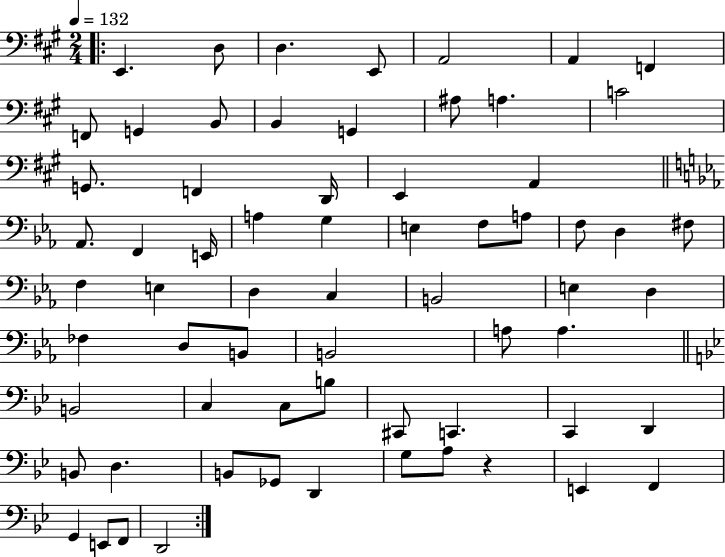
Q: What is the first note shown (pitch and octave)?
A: E2